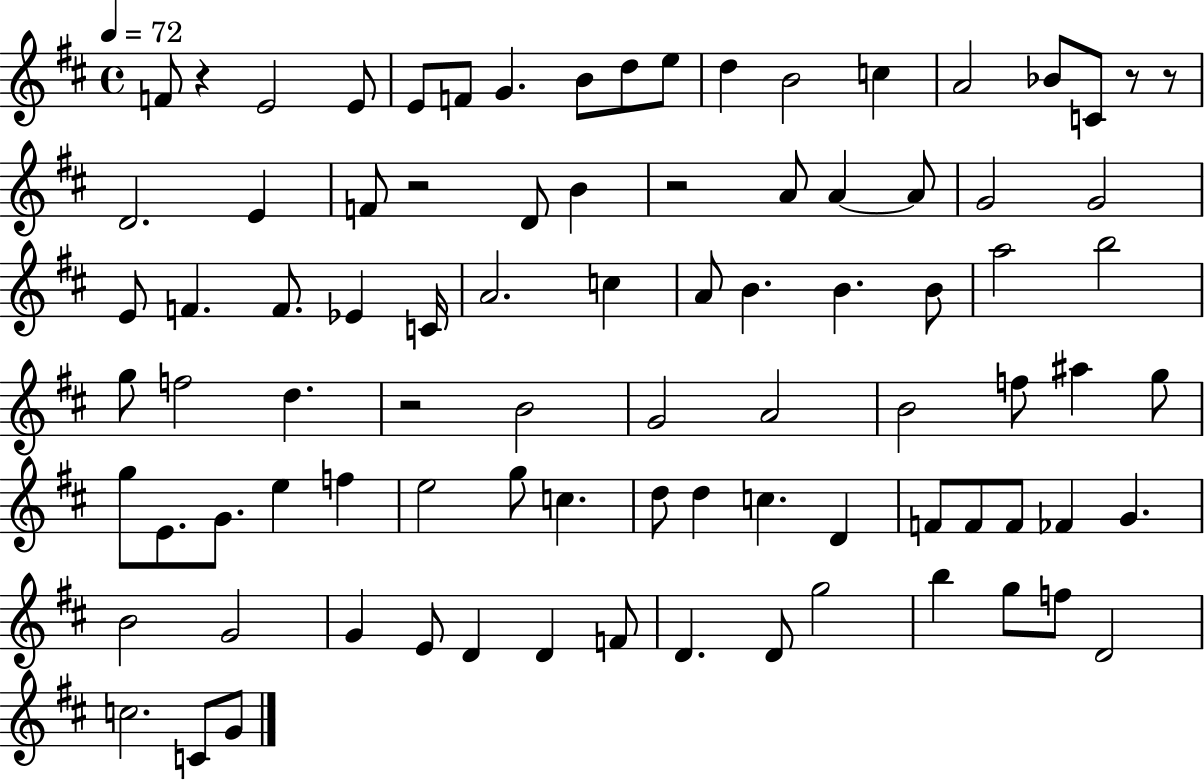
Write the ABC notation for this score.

X:1
T:
M:C
L:1/8
Q:1/4=72
K:D
=F z2 E4 E | E =F G3 B d e | d2 B4 =c2 | A4 _B =C z z |
D6 E2 | =F z4 D B2 | z4 A A2- A | G4 G4 |
E =F3 =F3/2 _E2 =C/2 | A6 =c2 | A B3 B3 B | a4 b4 |
g =f4 d3 | z4 B4 | G4 A4 | B4 =f ^a2 g |
g E3/2 G3/2 e2 =f2 | e4 g =c3 | d d2 =c3 D2 | =F =F =F _F2 G3 |
B4 G4 | G2 E D2 D2 =F | D3 D g4 | b2 g =f D4 |
=c6 =C G |]